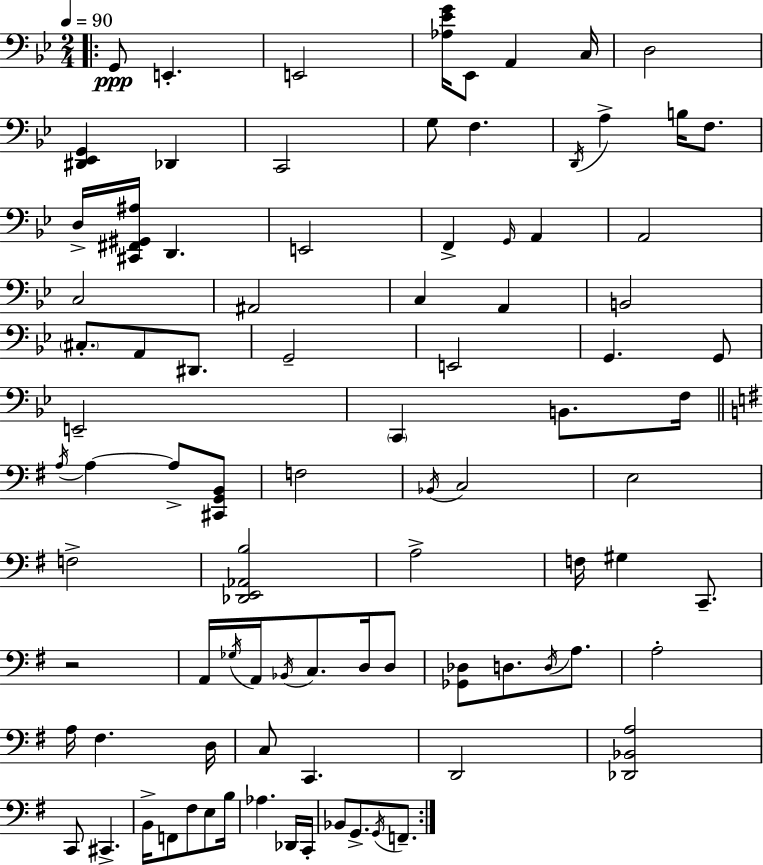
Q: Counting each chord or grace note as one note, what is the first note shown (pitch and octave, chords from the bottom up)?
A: G2